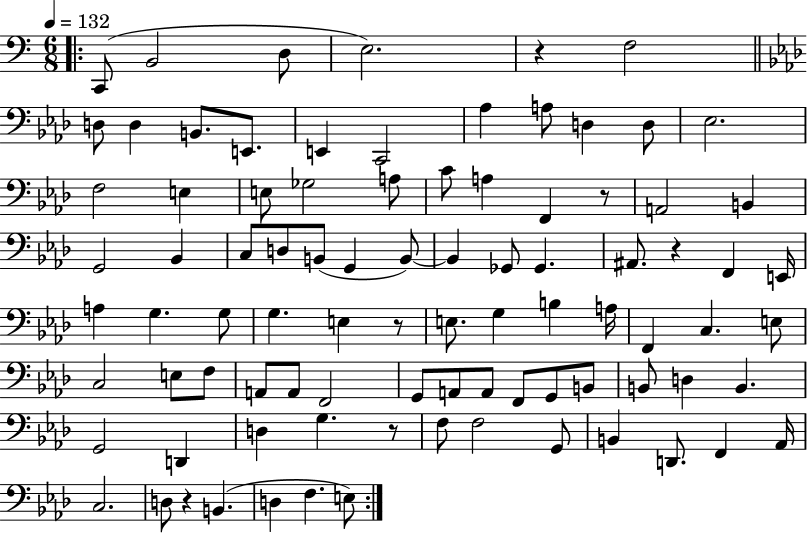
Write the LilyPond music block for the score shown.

{
  \clef bass
  \numericTimeSignature
  \time 6/8
  \key c \major
  \tempo 4 = 132
  \repeat volta 2 { \bar ".|:" c,8( b,2 d8 | e2.) | r4 f2 | \bar "||" \break \key aes \major d8 d4 b,8. e,8. | e,4 c,2 | aes4 a8 d4 d8 | ees2. | \break f2 e4 | e8 ges2 a8 | c'8 a4 f,4 r8 | a,2 b,4 | \break g,2 bes,4 | c8 d8 b,8( g,4 b,8~) | b,4 ges,8 ges,4. | ais,8. r4 f,4 e,16 | \break a4 g4. g8 | g4. e4 r8 | e8. g4 b4 a16 | f,4 c4. e8 | \break c2 e8 f8 | a,8 a,8 f,2 | g,8 a,8 a,8 f,8 g,8 b,8 | b,8 d4 b,4. | \break g,2 d,4 | d4 g4. r8 | f8 f2 g,8 | b,4 d,8. f,4 aes,16 | \break c2. | d8 r4 b,4.( | d4 f4. e8) | }
}